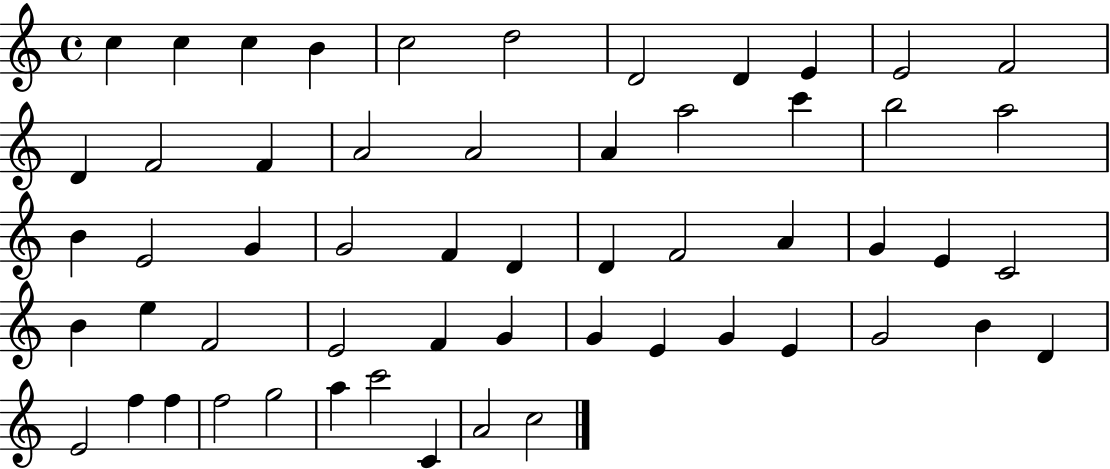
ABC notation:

X:1
T:
M:C
L:1/8
K:C
c2 c2 c2 B2 | c4 d4 | D4 D2 E2 | E4 F4 |
D2 F4 F2 | A4 A4 | A2 a4 c'2 | b4 a4 |
B2 E4 G2 | G4 F2 D2 | D2 F4 A2 | G2 E2 C4 |
B2 e2 F4 | E4 F2 G2 | G2 E2 G2 E2 | G4 B2 D2 |
E4 f2 f2 | f4 g4 | a2 c'4 C2 | A4 c4 |]